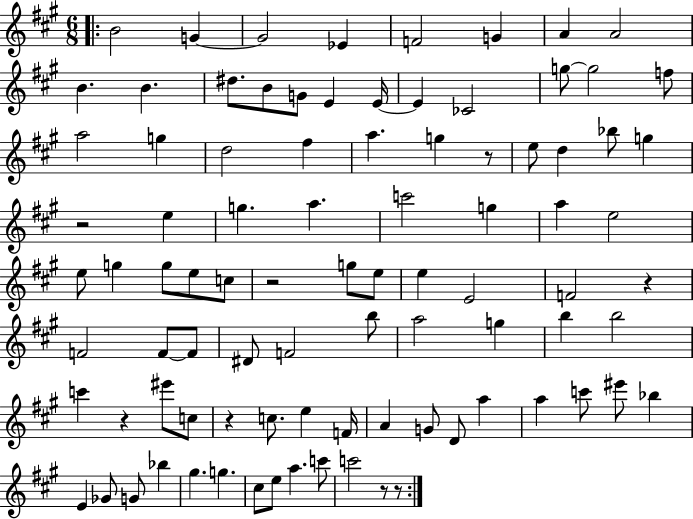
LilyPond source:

{
  \clef treble
  \numericTimeSignature
  \time 6/8
  \key a \major
  \repeat volta 2 { \bar ".|:" b'2 g'4~ | g'2 ees'4 | f'2 g'4 | a'4 a'2 | \break b'4. b'4. | dis''8. b'8 g'8 e'4 e'16~ | e'4 ces'2 | g''8~ g''2 f''8 | \break a''2 g''4 | d''2 fis''4 | a''4. g''4 r8 | e''8 d''4 bes''8 g''4 | \break r2 e''4 | g''4. a''4. | c'''2 g''4 | a''4 e''2 | \break e''8 g''4 g''8 e''8 c''8 | r2 g''8 e''8 | e''4 e'2 | f'2 r4 | \break f'2 f'8~ f'8 | dis'8 f'2 b''8 | a''2 g''4 | b''4 b''2 | \break c'''4 r4 eis'''8 c''8 | r4 c''8. e''4 f'16 | a'4 g'8 d'8 a''4 | a''4 c'''8 eis'''8 bes''4 | \break e'4 ges'8 g'8 bes''4 | gis''4. g''4. | cis''8 e''8 a''4. c'''8 | c'''2 r8 r8 | \break }
}